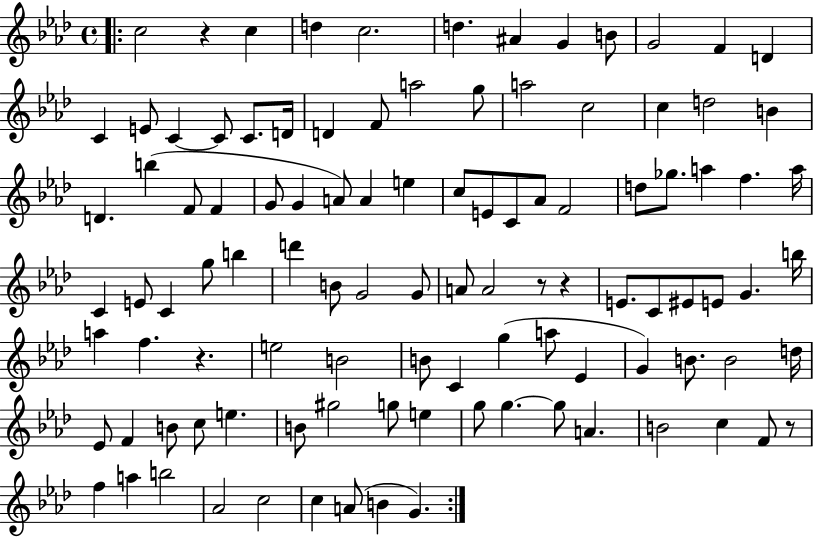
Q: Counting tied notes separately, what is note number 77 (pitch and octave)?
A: F4